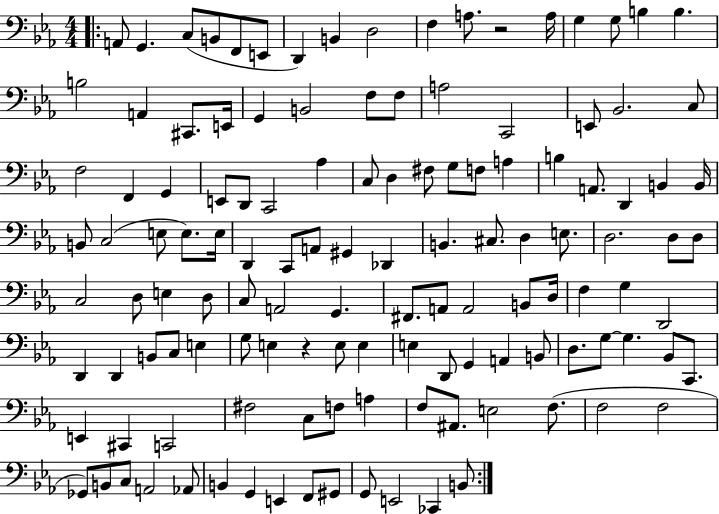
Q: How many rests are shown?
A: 2